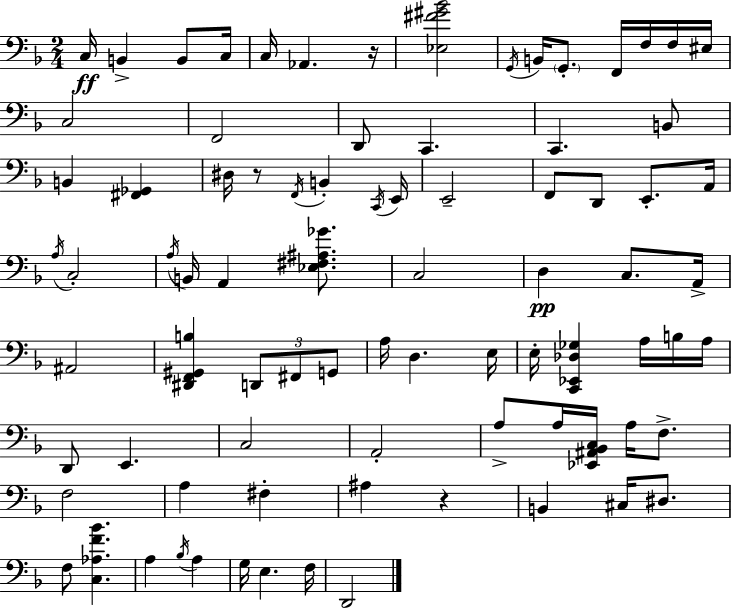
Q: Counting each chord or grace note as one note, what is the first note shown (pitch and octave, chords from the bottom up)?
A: C3